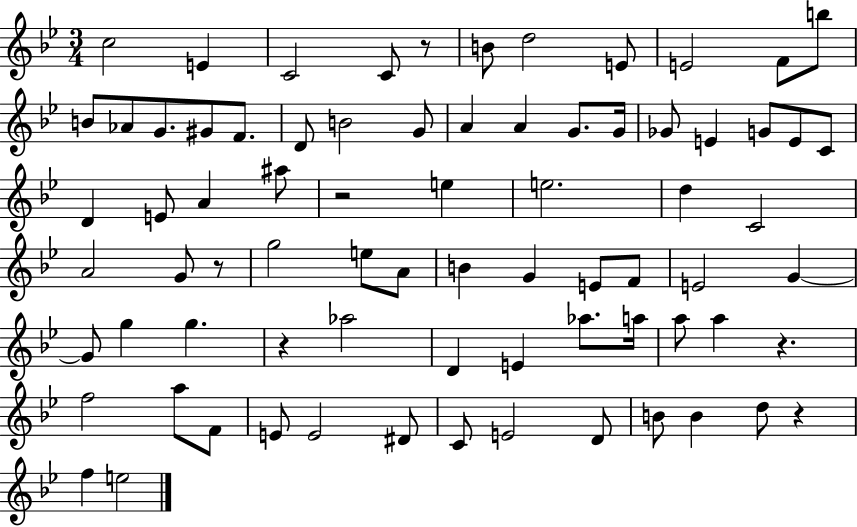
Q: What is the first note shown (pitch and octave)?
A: C5